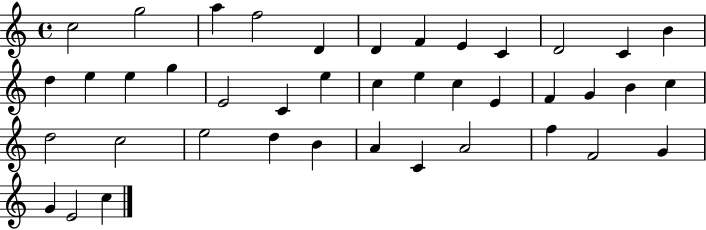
X:1
T:
M:C
L:1/8
K:C
c4 g4 | a2 f4 D2 | D2 F2 E2 C2 | D4 C2 B2 |
d2 e2 e2 g2 | E4 C2 e2 | c2 e2 c2 E2 | F2 G2 B2 c2 |
d4 c4 | e4 d2 B2 | A2 C2 A4 | f2 F4 G2 |
G2 E4 c2 |]